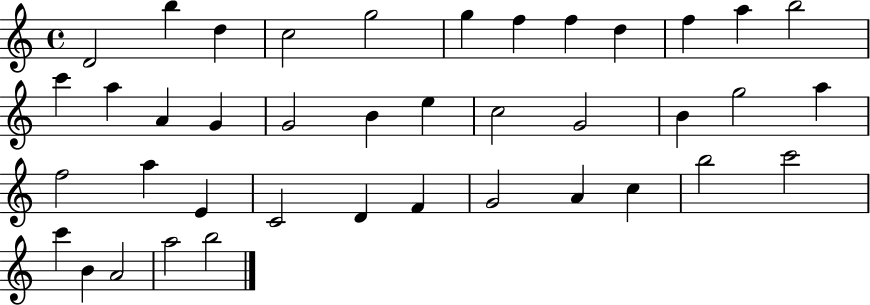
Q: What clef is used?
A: treble